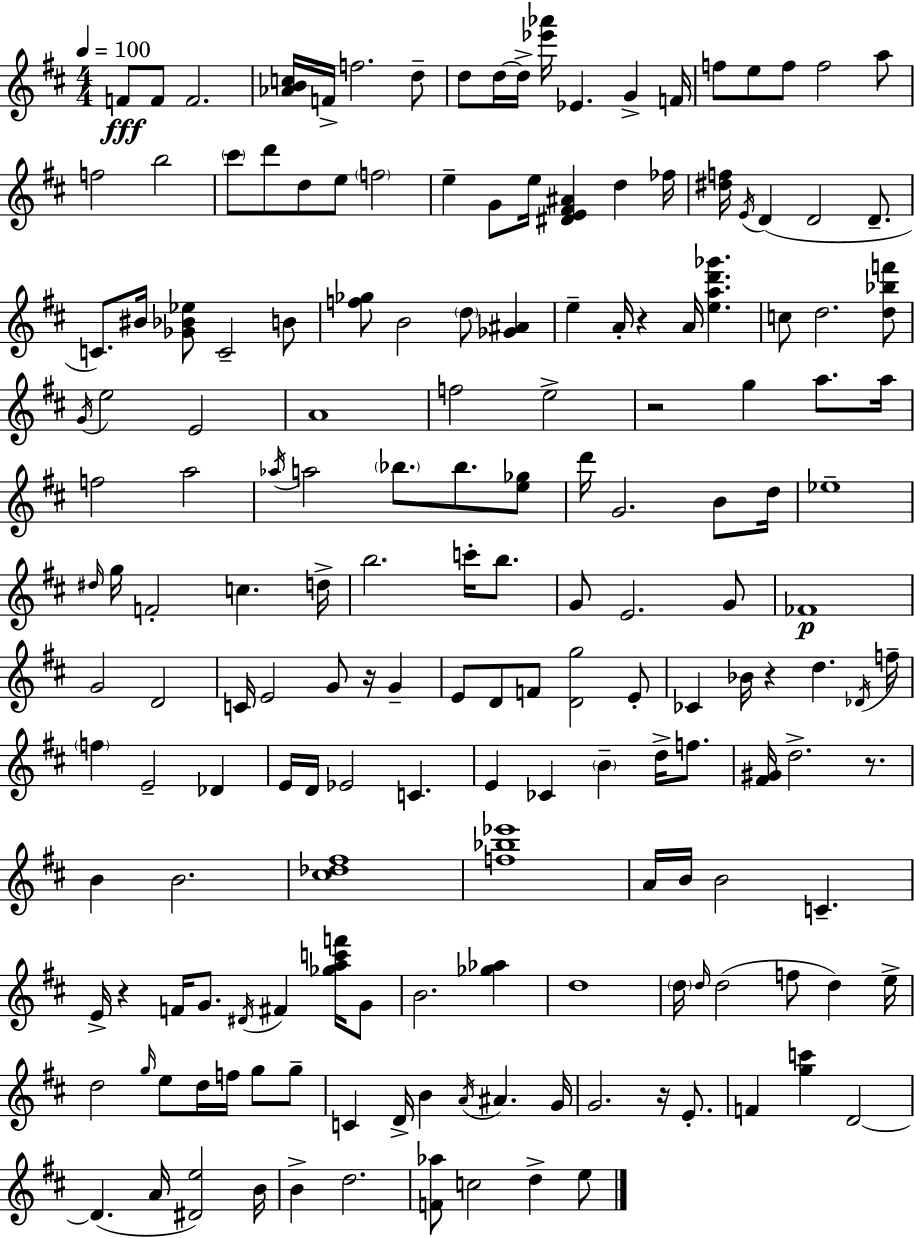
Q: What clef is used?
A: treble